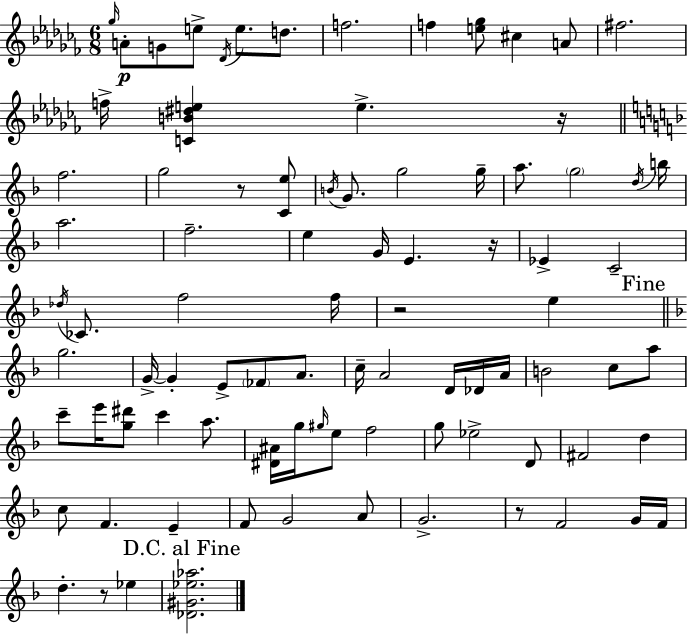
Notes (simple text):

{Gb5/s} A4/e G4/e E5/e {Db4/s} E5/e. D5/e. F5/h. F5/q [E5,Gb5]/e C#5/q A4/e F#5/h. F5/s [C4,B4,D#5,E5]/q E5/q. R/s F5/h. G5/h R/e [C4,E5]/e {B4/s} G4/e. G5/h G5/s A5/e. G5/h {D5/s} B5/s A5/h. F5/h. E5/q G4/s E4/q. R/s Eb4/q C4/h {Db5/s} Cb4/e. F5/h F5/s R/h E5/q G5/h. G4/s G4/q E4/e Fb4/e A4/e. C5/s A4/h D4/s Db4/s A4/s B4/h C5/e A5/e C6/e E6/s [G5,D#6]/e C6/q A5/e. [D#4,A#4]/s G5/s {G#5/s} E5/e F5/h G5/e Eb5/h D4/e F#4/h D5/q C5/e F4/q. E4/q F4/e G4/h A4/e G4/h. R/e F4/h G4/s F4/s D5/q. R/e Eb5/q [Db4,G#4,Eb5,Ab5]/h.